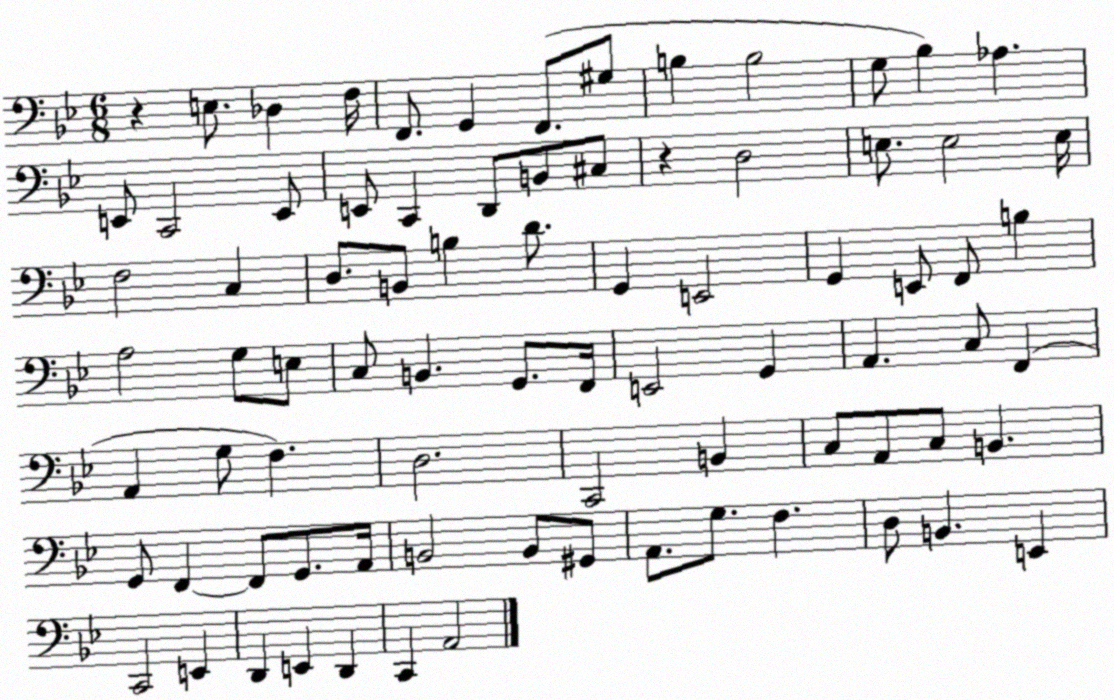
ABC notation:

X:1
T:
M:6/8
L:1/8
K:Bb clef=bass
z2 =E,3/2 _D,2 F,/2 | F,,3/2 G,,2 (F,,3/2 ^G, | =B,2 =B,4 | G, B,2) _A,3 |
=E,, C,,4 =E,, | =E,, C,,2 D,, =B,, ^C, | z2 D,4 | =E,3/2 =E,4 =E,/2 |
F,4 C,2 | D,3/2 =B,, =B,2 D3/2 | G,,2 =E,,4 | G,,2 =E,, F,, =B,2 |
A,4 G, =E, | C, =B,,3 G,,3/2 F,,/2 | =E,,4 G,,2 | A,,3 C, (F,,2 |
A,,2 G, F,3) | D,6 | C,,4 =B,,2 | C, A,, C, =B,,3 |
G,, F,,2- F,, G,,3/2 A,,/2 | =B,,4 =B,, ^G,, | A,,3/2 G,3/2 F,3 | D, =B,,3 =E,,2 |
C,,4 =E,,2 | D,,2 =E,,2 D,,2 | C,,2 A,,4 |]